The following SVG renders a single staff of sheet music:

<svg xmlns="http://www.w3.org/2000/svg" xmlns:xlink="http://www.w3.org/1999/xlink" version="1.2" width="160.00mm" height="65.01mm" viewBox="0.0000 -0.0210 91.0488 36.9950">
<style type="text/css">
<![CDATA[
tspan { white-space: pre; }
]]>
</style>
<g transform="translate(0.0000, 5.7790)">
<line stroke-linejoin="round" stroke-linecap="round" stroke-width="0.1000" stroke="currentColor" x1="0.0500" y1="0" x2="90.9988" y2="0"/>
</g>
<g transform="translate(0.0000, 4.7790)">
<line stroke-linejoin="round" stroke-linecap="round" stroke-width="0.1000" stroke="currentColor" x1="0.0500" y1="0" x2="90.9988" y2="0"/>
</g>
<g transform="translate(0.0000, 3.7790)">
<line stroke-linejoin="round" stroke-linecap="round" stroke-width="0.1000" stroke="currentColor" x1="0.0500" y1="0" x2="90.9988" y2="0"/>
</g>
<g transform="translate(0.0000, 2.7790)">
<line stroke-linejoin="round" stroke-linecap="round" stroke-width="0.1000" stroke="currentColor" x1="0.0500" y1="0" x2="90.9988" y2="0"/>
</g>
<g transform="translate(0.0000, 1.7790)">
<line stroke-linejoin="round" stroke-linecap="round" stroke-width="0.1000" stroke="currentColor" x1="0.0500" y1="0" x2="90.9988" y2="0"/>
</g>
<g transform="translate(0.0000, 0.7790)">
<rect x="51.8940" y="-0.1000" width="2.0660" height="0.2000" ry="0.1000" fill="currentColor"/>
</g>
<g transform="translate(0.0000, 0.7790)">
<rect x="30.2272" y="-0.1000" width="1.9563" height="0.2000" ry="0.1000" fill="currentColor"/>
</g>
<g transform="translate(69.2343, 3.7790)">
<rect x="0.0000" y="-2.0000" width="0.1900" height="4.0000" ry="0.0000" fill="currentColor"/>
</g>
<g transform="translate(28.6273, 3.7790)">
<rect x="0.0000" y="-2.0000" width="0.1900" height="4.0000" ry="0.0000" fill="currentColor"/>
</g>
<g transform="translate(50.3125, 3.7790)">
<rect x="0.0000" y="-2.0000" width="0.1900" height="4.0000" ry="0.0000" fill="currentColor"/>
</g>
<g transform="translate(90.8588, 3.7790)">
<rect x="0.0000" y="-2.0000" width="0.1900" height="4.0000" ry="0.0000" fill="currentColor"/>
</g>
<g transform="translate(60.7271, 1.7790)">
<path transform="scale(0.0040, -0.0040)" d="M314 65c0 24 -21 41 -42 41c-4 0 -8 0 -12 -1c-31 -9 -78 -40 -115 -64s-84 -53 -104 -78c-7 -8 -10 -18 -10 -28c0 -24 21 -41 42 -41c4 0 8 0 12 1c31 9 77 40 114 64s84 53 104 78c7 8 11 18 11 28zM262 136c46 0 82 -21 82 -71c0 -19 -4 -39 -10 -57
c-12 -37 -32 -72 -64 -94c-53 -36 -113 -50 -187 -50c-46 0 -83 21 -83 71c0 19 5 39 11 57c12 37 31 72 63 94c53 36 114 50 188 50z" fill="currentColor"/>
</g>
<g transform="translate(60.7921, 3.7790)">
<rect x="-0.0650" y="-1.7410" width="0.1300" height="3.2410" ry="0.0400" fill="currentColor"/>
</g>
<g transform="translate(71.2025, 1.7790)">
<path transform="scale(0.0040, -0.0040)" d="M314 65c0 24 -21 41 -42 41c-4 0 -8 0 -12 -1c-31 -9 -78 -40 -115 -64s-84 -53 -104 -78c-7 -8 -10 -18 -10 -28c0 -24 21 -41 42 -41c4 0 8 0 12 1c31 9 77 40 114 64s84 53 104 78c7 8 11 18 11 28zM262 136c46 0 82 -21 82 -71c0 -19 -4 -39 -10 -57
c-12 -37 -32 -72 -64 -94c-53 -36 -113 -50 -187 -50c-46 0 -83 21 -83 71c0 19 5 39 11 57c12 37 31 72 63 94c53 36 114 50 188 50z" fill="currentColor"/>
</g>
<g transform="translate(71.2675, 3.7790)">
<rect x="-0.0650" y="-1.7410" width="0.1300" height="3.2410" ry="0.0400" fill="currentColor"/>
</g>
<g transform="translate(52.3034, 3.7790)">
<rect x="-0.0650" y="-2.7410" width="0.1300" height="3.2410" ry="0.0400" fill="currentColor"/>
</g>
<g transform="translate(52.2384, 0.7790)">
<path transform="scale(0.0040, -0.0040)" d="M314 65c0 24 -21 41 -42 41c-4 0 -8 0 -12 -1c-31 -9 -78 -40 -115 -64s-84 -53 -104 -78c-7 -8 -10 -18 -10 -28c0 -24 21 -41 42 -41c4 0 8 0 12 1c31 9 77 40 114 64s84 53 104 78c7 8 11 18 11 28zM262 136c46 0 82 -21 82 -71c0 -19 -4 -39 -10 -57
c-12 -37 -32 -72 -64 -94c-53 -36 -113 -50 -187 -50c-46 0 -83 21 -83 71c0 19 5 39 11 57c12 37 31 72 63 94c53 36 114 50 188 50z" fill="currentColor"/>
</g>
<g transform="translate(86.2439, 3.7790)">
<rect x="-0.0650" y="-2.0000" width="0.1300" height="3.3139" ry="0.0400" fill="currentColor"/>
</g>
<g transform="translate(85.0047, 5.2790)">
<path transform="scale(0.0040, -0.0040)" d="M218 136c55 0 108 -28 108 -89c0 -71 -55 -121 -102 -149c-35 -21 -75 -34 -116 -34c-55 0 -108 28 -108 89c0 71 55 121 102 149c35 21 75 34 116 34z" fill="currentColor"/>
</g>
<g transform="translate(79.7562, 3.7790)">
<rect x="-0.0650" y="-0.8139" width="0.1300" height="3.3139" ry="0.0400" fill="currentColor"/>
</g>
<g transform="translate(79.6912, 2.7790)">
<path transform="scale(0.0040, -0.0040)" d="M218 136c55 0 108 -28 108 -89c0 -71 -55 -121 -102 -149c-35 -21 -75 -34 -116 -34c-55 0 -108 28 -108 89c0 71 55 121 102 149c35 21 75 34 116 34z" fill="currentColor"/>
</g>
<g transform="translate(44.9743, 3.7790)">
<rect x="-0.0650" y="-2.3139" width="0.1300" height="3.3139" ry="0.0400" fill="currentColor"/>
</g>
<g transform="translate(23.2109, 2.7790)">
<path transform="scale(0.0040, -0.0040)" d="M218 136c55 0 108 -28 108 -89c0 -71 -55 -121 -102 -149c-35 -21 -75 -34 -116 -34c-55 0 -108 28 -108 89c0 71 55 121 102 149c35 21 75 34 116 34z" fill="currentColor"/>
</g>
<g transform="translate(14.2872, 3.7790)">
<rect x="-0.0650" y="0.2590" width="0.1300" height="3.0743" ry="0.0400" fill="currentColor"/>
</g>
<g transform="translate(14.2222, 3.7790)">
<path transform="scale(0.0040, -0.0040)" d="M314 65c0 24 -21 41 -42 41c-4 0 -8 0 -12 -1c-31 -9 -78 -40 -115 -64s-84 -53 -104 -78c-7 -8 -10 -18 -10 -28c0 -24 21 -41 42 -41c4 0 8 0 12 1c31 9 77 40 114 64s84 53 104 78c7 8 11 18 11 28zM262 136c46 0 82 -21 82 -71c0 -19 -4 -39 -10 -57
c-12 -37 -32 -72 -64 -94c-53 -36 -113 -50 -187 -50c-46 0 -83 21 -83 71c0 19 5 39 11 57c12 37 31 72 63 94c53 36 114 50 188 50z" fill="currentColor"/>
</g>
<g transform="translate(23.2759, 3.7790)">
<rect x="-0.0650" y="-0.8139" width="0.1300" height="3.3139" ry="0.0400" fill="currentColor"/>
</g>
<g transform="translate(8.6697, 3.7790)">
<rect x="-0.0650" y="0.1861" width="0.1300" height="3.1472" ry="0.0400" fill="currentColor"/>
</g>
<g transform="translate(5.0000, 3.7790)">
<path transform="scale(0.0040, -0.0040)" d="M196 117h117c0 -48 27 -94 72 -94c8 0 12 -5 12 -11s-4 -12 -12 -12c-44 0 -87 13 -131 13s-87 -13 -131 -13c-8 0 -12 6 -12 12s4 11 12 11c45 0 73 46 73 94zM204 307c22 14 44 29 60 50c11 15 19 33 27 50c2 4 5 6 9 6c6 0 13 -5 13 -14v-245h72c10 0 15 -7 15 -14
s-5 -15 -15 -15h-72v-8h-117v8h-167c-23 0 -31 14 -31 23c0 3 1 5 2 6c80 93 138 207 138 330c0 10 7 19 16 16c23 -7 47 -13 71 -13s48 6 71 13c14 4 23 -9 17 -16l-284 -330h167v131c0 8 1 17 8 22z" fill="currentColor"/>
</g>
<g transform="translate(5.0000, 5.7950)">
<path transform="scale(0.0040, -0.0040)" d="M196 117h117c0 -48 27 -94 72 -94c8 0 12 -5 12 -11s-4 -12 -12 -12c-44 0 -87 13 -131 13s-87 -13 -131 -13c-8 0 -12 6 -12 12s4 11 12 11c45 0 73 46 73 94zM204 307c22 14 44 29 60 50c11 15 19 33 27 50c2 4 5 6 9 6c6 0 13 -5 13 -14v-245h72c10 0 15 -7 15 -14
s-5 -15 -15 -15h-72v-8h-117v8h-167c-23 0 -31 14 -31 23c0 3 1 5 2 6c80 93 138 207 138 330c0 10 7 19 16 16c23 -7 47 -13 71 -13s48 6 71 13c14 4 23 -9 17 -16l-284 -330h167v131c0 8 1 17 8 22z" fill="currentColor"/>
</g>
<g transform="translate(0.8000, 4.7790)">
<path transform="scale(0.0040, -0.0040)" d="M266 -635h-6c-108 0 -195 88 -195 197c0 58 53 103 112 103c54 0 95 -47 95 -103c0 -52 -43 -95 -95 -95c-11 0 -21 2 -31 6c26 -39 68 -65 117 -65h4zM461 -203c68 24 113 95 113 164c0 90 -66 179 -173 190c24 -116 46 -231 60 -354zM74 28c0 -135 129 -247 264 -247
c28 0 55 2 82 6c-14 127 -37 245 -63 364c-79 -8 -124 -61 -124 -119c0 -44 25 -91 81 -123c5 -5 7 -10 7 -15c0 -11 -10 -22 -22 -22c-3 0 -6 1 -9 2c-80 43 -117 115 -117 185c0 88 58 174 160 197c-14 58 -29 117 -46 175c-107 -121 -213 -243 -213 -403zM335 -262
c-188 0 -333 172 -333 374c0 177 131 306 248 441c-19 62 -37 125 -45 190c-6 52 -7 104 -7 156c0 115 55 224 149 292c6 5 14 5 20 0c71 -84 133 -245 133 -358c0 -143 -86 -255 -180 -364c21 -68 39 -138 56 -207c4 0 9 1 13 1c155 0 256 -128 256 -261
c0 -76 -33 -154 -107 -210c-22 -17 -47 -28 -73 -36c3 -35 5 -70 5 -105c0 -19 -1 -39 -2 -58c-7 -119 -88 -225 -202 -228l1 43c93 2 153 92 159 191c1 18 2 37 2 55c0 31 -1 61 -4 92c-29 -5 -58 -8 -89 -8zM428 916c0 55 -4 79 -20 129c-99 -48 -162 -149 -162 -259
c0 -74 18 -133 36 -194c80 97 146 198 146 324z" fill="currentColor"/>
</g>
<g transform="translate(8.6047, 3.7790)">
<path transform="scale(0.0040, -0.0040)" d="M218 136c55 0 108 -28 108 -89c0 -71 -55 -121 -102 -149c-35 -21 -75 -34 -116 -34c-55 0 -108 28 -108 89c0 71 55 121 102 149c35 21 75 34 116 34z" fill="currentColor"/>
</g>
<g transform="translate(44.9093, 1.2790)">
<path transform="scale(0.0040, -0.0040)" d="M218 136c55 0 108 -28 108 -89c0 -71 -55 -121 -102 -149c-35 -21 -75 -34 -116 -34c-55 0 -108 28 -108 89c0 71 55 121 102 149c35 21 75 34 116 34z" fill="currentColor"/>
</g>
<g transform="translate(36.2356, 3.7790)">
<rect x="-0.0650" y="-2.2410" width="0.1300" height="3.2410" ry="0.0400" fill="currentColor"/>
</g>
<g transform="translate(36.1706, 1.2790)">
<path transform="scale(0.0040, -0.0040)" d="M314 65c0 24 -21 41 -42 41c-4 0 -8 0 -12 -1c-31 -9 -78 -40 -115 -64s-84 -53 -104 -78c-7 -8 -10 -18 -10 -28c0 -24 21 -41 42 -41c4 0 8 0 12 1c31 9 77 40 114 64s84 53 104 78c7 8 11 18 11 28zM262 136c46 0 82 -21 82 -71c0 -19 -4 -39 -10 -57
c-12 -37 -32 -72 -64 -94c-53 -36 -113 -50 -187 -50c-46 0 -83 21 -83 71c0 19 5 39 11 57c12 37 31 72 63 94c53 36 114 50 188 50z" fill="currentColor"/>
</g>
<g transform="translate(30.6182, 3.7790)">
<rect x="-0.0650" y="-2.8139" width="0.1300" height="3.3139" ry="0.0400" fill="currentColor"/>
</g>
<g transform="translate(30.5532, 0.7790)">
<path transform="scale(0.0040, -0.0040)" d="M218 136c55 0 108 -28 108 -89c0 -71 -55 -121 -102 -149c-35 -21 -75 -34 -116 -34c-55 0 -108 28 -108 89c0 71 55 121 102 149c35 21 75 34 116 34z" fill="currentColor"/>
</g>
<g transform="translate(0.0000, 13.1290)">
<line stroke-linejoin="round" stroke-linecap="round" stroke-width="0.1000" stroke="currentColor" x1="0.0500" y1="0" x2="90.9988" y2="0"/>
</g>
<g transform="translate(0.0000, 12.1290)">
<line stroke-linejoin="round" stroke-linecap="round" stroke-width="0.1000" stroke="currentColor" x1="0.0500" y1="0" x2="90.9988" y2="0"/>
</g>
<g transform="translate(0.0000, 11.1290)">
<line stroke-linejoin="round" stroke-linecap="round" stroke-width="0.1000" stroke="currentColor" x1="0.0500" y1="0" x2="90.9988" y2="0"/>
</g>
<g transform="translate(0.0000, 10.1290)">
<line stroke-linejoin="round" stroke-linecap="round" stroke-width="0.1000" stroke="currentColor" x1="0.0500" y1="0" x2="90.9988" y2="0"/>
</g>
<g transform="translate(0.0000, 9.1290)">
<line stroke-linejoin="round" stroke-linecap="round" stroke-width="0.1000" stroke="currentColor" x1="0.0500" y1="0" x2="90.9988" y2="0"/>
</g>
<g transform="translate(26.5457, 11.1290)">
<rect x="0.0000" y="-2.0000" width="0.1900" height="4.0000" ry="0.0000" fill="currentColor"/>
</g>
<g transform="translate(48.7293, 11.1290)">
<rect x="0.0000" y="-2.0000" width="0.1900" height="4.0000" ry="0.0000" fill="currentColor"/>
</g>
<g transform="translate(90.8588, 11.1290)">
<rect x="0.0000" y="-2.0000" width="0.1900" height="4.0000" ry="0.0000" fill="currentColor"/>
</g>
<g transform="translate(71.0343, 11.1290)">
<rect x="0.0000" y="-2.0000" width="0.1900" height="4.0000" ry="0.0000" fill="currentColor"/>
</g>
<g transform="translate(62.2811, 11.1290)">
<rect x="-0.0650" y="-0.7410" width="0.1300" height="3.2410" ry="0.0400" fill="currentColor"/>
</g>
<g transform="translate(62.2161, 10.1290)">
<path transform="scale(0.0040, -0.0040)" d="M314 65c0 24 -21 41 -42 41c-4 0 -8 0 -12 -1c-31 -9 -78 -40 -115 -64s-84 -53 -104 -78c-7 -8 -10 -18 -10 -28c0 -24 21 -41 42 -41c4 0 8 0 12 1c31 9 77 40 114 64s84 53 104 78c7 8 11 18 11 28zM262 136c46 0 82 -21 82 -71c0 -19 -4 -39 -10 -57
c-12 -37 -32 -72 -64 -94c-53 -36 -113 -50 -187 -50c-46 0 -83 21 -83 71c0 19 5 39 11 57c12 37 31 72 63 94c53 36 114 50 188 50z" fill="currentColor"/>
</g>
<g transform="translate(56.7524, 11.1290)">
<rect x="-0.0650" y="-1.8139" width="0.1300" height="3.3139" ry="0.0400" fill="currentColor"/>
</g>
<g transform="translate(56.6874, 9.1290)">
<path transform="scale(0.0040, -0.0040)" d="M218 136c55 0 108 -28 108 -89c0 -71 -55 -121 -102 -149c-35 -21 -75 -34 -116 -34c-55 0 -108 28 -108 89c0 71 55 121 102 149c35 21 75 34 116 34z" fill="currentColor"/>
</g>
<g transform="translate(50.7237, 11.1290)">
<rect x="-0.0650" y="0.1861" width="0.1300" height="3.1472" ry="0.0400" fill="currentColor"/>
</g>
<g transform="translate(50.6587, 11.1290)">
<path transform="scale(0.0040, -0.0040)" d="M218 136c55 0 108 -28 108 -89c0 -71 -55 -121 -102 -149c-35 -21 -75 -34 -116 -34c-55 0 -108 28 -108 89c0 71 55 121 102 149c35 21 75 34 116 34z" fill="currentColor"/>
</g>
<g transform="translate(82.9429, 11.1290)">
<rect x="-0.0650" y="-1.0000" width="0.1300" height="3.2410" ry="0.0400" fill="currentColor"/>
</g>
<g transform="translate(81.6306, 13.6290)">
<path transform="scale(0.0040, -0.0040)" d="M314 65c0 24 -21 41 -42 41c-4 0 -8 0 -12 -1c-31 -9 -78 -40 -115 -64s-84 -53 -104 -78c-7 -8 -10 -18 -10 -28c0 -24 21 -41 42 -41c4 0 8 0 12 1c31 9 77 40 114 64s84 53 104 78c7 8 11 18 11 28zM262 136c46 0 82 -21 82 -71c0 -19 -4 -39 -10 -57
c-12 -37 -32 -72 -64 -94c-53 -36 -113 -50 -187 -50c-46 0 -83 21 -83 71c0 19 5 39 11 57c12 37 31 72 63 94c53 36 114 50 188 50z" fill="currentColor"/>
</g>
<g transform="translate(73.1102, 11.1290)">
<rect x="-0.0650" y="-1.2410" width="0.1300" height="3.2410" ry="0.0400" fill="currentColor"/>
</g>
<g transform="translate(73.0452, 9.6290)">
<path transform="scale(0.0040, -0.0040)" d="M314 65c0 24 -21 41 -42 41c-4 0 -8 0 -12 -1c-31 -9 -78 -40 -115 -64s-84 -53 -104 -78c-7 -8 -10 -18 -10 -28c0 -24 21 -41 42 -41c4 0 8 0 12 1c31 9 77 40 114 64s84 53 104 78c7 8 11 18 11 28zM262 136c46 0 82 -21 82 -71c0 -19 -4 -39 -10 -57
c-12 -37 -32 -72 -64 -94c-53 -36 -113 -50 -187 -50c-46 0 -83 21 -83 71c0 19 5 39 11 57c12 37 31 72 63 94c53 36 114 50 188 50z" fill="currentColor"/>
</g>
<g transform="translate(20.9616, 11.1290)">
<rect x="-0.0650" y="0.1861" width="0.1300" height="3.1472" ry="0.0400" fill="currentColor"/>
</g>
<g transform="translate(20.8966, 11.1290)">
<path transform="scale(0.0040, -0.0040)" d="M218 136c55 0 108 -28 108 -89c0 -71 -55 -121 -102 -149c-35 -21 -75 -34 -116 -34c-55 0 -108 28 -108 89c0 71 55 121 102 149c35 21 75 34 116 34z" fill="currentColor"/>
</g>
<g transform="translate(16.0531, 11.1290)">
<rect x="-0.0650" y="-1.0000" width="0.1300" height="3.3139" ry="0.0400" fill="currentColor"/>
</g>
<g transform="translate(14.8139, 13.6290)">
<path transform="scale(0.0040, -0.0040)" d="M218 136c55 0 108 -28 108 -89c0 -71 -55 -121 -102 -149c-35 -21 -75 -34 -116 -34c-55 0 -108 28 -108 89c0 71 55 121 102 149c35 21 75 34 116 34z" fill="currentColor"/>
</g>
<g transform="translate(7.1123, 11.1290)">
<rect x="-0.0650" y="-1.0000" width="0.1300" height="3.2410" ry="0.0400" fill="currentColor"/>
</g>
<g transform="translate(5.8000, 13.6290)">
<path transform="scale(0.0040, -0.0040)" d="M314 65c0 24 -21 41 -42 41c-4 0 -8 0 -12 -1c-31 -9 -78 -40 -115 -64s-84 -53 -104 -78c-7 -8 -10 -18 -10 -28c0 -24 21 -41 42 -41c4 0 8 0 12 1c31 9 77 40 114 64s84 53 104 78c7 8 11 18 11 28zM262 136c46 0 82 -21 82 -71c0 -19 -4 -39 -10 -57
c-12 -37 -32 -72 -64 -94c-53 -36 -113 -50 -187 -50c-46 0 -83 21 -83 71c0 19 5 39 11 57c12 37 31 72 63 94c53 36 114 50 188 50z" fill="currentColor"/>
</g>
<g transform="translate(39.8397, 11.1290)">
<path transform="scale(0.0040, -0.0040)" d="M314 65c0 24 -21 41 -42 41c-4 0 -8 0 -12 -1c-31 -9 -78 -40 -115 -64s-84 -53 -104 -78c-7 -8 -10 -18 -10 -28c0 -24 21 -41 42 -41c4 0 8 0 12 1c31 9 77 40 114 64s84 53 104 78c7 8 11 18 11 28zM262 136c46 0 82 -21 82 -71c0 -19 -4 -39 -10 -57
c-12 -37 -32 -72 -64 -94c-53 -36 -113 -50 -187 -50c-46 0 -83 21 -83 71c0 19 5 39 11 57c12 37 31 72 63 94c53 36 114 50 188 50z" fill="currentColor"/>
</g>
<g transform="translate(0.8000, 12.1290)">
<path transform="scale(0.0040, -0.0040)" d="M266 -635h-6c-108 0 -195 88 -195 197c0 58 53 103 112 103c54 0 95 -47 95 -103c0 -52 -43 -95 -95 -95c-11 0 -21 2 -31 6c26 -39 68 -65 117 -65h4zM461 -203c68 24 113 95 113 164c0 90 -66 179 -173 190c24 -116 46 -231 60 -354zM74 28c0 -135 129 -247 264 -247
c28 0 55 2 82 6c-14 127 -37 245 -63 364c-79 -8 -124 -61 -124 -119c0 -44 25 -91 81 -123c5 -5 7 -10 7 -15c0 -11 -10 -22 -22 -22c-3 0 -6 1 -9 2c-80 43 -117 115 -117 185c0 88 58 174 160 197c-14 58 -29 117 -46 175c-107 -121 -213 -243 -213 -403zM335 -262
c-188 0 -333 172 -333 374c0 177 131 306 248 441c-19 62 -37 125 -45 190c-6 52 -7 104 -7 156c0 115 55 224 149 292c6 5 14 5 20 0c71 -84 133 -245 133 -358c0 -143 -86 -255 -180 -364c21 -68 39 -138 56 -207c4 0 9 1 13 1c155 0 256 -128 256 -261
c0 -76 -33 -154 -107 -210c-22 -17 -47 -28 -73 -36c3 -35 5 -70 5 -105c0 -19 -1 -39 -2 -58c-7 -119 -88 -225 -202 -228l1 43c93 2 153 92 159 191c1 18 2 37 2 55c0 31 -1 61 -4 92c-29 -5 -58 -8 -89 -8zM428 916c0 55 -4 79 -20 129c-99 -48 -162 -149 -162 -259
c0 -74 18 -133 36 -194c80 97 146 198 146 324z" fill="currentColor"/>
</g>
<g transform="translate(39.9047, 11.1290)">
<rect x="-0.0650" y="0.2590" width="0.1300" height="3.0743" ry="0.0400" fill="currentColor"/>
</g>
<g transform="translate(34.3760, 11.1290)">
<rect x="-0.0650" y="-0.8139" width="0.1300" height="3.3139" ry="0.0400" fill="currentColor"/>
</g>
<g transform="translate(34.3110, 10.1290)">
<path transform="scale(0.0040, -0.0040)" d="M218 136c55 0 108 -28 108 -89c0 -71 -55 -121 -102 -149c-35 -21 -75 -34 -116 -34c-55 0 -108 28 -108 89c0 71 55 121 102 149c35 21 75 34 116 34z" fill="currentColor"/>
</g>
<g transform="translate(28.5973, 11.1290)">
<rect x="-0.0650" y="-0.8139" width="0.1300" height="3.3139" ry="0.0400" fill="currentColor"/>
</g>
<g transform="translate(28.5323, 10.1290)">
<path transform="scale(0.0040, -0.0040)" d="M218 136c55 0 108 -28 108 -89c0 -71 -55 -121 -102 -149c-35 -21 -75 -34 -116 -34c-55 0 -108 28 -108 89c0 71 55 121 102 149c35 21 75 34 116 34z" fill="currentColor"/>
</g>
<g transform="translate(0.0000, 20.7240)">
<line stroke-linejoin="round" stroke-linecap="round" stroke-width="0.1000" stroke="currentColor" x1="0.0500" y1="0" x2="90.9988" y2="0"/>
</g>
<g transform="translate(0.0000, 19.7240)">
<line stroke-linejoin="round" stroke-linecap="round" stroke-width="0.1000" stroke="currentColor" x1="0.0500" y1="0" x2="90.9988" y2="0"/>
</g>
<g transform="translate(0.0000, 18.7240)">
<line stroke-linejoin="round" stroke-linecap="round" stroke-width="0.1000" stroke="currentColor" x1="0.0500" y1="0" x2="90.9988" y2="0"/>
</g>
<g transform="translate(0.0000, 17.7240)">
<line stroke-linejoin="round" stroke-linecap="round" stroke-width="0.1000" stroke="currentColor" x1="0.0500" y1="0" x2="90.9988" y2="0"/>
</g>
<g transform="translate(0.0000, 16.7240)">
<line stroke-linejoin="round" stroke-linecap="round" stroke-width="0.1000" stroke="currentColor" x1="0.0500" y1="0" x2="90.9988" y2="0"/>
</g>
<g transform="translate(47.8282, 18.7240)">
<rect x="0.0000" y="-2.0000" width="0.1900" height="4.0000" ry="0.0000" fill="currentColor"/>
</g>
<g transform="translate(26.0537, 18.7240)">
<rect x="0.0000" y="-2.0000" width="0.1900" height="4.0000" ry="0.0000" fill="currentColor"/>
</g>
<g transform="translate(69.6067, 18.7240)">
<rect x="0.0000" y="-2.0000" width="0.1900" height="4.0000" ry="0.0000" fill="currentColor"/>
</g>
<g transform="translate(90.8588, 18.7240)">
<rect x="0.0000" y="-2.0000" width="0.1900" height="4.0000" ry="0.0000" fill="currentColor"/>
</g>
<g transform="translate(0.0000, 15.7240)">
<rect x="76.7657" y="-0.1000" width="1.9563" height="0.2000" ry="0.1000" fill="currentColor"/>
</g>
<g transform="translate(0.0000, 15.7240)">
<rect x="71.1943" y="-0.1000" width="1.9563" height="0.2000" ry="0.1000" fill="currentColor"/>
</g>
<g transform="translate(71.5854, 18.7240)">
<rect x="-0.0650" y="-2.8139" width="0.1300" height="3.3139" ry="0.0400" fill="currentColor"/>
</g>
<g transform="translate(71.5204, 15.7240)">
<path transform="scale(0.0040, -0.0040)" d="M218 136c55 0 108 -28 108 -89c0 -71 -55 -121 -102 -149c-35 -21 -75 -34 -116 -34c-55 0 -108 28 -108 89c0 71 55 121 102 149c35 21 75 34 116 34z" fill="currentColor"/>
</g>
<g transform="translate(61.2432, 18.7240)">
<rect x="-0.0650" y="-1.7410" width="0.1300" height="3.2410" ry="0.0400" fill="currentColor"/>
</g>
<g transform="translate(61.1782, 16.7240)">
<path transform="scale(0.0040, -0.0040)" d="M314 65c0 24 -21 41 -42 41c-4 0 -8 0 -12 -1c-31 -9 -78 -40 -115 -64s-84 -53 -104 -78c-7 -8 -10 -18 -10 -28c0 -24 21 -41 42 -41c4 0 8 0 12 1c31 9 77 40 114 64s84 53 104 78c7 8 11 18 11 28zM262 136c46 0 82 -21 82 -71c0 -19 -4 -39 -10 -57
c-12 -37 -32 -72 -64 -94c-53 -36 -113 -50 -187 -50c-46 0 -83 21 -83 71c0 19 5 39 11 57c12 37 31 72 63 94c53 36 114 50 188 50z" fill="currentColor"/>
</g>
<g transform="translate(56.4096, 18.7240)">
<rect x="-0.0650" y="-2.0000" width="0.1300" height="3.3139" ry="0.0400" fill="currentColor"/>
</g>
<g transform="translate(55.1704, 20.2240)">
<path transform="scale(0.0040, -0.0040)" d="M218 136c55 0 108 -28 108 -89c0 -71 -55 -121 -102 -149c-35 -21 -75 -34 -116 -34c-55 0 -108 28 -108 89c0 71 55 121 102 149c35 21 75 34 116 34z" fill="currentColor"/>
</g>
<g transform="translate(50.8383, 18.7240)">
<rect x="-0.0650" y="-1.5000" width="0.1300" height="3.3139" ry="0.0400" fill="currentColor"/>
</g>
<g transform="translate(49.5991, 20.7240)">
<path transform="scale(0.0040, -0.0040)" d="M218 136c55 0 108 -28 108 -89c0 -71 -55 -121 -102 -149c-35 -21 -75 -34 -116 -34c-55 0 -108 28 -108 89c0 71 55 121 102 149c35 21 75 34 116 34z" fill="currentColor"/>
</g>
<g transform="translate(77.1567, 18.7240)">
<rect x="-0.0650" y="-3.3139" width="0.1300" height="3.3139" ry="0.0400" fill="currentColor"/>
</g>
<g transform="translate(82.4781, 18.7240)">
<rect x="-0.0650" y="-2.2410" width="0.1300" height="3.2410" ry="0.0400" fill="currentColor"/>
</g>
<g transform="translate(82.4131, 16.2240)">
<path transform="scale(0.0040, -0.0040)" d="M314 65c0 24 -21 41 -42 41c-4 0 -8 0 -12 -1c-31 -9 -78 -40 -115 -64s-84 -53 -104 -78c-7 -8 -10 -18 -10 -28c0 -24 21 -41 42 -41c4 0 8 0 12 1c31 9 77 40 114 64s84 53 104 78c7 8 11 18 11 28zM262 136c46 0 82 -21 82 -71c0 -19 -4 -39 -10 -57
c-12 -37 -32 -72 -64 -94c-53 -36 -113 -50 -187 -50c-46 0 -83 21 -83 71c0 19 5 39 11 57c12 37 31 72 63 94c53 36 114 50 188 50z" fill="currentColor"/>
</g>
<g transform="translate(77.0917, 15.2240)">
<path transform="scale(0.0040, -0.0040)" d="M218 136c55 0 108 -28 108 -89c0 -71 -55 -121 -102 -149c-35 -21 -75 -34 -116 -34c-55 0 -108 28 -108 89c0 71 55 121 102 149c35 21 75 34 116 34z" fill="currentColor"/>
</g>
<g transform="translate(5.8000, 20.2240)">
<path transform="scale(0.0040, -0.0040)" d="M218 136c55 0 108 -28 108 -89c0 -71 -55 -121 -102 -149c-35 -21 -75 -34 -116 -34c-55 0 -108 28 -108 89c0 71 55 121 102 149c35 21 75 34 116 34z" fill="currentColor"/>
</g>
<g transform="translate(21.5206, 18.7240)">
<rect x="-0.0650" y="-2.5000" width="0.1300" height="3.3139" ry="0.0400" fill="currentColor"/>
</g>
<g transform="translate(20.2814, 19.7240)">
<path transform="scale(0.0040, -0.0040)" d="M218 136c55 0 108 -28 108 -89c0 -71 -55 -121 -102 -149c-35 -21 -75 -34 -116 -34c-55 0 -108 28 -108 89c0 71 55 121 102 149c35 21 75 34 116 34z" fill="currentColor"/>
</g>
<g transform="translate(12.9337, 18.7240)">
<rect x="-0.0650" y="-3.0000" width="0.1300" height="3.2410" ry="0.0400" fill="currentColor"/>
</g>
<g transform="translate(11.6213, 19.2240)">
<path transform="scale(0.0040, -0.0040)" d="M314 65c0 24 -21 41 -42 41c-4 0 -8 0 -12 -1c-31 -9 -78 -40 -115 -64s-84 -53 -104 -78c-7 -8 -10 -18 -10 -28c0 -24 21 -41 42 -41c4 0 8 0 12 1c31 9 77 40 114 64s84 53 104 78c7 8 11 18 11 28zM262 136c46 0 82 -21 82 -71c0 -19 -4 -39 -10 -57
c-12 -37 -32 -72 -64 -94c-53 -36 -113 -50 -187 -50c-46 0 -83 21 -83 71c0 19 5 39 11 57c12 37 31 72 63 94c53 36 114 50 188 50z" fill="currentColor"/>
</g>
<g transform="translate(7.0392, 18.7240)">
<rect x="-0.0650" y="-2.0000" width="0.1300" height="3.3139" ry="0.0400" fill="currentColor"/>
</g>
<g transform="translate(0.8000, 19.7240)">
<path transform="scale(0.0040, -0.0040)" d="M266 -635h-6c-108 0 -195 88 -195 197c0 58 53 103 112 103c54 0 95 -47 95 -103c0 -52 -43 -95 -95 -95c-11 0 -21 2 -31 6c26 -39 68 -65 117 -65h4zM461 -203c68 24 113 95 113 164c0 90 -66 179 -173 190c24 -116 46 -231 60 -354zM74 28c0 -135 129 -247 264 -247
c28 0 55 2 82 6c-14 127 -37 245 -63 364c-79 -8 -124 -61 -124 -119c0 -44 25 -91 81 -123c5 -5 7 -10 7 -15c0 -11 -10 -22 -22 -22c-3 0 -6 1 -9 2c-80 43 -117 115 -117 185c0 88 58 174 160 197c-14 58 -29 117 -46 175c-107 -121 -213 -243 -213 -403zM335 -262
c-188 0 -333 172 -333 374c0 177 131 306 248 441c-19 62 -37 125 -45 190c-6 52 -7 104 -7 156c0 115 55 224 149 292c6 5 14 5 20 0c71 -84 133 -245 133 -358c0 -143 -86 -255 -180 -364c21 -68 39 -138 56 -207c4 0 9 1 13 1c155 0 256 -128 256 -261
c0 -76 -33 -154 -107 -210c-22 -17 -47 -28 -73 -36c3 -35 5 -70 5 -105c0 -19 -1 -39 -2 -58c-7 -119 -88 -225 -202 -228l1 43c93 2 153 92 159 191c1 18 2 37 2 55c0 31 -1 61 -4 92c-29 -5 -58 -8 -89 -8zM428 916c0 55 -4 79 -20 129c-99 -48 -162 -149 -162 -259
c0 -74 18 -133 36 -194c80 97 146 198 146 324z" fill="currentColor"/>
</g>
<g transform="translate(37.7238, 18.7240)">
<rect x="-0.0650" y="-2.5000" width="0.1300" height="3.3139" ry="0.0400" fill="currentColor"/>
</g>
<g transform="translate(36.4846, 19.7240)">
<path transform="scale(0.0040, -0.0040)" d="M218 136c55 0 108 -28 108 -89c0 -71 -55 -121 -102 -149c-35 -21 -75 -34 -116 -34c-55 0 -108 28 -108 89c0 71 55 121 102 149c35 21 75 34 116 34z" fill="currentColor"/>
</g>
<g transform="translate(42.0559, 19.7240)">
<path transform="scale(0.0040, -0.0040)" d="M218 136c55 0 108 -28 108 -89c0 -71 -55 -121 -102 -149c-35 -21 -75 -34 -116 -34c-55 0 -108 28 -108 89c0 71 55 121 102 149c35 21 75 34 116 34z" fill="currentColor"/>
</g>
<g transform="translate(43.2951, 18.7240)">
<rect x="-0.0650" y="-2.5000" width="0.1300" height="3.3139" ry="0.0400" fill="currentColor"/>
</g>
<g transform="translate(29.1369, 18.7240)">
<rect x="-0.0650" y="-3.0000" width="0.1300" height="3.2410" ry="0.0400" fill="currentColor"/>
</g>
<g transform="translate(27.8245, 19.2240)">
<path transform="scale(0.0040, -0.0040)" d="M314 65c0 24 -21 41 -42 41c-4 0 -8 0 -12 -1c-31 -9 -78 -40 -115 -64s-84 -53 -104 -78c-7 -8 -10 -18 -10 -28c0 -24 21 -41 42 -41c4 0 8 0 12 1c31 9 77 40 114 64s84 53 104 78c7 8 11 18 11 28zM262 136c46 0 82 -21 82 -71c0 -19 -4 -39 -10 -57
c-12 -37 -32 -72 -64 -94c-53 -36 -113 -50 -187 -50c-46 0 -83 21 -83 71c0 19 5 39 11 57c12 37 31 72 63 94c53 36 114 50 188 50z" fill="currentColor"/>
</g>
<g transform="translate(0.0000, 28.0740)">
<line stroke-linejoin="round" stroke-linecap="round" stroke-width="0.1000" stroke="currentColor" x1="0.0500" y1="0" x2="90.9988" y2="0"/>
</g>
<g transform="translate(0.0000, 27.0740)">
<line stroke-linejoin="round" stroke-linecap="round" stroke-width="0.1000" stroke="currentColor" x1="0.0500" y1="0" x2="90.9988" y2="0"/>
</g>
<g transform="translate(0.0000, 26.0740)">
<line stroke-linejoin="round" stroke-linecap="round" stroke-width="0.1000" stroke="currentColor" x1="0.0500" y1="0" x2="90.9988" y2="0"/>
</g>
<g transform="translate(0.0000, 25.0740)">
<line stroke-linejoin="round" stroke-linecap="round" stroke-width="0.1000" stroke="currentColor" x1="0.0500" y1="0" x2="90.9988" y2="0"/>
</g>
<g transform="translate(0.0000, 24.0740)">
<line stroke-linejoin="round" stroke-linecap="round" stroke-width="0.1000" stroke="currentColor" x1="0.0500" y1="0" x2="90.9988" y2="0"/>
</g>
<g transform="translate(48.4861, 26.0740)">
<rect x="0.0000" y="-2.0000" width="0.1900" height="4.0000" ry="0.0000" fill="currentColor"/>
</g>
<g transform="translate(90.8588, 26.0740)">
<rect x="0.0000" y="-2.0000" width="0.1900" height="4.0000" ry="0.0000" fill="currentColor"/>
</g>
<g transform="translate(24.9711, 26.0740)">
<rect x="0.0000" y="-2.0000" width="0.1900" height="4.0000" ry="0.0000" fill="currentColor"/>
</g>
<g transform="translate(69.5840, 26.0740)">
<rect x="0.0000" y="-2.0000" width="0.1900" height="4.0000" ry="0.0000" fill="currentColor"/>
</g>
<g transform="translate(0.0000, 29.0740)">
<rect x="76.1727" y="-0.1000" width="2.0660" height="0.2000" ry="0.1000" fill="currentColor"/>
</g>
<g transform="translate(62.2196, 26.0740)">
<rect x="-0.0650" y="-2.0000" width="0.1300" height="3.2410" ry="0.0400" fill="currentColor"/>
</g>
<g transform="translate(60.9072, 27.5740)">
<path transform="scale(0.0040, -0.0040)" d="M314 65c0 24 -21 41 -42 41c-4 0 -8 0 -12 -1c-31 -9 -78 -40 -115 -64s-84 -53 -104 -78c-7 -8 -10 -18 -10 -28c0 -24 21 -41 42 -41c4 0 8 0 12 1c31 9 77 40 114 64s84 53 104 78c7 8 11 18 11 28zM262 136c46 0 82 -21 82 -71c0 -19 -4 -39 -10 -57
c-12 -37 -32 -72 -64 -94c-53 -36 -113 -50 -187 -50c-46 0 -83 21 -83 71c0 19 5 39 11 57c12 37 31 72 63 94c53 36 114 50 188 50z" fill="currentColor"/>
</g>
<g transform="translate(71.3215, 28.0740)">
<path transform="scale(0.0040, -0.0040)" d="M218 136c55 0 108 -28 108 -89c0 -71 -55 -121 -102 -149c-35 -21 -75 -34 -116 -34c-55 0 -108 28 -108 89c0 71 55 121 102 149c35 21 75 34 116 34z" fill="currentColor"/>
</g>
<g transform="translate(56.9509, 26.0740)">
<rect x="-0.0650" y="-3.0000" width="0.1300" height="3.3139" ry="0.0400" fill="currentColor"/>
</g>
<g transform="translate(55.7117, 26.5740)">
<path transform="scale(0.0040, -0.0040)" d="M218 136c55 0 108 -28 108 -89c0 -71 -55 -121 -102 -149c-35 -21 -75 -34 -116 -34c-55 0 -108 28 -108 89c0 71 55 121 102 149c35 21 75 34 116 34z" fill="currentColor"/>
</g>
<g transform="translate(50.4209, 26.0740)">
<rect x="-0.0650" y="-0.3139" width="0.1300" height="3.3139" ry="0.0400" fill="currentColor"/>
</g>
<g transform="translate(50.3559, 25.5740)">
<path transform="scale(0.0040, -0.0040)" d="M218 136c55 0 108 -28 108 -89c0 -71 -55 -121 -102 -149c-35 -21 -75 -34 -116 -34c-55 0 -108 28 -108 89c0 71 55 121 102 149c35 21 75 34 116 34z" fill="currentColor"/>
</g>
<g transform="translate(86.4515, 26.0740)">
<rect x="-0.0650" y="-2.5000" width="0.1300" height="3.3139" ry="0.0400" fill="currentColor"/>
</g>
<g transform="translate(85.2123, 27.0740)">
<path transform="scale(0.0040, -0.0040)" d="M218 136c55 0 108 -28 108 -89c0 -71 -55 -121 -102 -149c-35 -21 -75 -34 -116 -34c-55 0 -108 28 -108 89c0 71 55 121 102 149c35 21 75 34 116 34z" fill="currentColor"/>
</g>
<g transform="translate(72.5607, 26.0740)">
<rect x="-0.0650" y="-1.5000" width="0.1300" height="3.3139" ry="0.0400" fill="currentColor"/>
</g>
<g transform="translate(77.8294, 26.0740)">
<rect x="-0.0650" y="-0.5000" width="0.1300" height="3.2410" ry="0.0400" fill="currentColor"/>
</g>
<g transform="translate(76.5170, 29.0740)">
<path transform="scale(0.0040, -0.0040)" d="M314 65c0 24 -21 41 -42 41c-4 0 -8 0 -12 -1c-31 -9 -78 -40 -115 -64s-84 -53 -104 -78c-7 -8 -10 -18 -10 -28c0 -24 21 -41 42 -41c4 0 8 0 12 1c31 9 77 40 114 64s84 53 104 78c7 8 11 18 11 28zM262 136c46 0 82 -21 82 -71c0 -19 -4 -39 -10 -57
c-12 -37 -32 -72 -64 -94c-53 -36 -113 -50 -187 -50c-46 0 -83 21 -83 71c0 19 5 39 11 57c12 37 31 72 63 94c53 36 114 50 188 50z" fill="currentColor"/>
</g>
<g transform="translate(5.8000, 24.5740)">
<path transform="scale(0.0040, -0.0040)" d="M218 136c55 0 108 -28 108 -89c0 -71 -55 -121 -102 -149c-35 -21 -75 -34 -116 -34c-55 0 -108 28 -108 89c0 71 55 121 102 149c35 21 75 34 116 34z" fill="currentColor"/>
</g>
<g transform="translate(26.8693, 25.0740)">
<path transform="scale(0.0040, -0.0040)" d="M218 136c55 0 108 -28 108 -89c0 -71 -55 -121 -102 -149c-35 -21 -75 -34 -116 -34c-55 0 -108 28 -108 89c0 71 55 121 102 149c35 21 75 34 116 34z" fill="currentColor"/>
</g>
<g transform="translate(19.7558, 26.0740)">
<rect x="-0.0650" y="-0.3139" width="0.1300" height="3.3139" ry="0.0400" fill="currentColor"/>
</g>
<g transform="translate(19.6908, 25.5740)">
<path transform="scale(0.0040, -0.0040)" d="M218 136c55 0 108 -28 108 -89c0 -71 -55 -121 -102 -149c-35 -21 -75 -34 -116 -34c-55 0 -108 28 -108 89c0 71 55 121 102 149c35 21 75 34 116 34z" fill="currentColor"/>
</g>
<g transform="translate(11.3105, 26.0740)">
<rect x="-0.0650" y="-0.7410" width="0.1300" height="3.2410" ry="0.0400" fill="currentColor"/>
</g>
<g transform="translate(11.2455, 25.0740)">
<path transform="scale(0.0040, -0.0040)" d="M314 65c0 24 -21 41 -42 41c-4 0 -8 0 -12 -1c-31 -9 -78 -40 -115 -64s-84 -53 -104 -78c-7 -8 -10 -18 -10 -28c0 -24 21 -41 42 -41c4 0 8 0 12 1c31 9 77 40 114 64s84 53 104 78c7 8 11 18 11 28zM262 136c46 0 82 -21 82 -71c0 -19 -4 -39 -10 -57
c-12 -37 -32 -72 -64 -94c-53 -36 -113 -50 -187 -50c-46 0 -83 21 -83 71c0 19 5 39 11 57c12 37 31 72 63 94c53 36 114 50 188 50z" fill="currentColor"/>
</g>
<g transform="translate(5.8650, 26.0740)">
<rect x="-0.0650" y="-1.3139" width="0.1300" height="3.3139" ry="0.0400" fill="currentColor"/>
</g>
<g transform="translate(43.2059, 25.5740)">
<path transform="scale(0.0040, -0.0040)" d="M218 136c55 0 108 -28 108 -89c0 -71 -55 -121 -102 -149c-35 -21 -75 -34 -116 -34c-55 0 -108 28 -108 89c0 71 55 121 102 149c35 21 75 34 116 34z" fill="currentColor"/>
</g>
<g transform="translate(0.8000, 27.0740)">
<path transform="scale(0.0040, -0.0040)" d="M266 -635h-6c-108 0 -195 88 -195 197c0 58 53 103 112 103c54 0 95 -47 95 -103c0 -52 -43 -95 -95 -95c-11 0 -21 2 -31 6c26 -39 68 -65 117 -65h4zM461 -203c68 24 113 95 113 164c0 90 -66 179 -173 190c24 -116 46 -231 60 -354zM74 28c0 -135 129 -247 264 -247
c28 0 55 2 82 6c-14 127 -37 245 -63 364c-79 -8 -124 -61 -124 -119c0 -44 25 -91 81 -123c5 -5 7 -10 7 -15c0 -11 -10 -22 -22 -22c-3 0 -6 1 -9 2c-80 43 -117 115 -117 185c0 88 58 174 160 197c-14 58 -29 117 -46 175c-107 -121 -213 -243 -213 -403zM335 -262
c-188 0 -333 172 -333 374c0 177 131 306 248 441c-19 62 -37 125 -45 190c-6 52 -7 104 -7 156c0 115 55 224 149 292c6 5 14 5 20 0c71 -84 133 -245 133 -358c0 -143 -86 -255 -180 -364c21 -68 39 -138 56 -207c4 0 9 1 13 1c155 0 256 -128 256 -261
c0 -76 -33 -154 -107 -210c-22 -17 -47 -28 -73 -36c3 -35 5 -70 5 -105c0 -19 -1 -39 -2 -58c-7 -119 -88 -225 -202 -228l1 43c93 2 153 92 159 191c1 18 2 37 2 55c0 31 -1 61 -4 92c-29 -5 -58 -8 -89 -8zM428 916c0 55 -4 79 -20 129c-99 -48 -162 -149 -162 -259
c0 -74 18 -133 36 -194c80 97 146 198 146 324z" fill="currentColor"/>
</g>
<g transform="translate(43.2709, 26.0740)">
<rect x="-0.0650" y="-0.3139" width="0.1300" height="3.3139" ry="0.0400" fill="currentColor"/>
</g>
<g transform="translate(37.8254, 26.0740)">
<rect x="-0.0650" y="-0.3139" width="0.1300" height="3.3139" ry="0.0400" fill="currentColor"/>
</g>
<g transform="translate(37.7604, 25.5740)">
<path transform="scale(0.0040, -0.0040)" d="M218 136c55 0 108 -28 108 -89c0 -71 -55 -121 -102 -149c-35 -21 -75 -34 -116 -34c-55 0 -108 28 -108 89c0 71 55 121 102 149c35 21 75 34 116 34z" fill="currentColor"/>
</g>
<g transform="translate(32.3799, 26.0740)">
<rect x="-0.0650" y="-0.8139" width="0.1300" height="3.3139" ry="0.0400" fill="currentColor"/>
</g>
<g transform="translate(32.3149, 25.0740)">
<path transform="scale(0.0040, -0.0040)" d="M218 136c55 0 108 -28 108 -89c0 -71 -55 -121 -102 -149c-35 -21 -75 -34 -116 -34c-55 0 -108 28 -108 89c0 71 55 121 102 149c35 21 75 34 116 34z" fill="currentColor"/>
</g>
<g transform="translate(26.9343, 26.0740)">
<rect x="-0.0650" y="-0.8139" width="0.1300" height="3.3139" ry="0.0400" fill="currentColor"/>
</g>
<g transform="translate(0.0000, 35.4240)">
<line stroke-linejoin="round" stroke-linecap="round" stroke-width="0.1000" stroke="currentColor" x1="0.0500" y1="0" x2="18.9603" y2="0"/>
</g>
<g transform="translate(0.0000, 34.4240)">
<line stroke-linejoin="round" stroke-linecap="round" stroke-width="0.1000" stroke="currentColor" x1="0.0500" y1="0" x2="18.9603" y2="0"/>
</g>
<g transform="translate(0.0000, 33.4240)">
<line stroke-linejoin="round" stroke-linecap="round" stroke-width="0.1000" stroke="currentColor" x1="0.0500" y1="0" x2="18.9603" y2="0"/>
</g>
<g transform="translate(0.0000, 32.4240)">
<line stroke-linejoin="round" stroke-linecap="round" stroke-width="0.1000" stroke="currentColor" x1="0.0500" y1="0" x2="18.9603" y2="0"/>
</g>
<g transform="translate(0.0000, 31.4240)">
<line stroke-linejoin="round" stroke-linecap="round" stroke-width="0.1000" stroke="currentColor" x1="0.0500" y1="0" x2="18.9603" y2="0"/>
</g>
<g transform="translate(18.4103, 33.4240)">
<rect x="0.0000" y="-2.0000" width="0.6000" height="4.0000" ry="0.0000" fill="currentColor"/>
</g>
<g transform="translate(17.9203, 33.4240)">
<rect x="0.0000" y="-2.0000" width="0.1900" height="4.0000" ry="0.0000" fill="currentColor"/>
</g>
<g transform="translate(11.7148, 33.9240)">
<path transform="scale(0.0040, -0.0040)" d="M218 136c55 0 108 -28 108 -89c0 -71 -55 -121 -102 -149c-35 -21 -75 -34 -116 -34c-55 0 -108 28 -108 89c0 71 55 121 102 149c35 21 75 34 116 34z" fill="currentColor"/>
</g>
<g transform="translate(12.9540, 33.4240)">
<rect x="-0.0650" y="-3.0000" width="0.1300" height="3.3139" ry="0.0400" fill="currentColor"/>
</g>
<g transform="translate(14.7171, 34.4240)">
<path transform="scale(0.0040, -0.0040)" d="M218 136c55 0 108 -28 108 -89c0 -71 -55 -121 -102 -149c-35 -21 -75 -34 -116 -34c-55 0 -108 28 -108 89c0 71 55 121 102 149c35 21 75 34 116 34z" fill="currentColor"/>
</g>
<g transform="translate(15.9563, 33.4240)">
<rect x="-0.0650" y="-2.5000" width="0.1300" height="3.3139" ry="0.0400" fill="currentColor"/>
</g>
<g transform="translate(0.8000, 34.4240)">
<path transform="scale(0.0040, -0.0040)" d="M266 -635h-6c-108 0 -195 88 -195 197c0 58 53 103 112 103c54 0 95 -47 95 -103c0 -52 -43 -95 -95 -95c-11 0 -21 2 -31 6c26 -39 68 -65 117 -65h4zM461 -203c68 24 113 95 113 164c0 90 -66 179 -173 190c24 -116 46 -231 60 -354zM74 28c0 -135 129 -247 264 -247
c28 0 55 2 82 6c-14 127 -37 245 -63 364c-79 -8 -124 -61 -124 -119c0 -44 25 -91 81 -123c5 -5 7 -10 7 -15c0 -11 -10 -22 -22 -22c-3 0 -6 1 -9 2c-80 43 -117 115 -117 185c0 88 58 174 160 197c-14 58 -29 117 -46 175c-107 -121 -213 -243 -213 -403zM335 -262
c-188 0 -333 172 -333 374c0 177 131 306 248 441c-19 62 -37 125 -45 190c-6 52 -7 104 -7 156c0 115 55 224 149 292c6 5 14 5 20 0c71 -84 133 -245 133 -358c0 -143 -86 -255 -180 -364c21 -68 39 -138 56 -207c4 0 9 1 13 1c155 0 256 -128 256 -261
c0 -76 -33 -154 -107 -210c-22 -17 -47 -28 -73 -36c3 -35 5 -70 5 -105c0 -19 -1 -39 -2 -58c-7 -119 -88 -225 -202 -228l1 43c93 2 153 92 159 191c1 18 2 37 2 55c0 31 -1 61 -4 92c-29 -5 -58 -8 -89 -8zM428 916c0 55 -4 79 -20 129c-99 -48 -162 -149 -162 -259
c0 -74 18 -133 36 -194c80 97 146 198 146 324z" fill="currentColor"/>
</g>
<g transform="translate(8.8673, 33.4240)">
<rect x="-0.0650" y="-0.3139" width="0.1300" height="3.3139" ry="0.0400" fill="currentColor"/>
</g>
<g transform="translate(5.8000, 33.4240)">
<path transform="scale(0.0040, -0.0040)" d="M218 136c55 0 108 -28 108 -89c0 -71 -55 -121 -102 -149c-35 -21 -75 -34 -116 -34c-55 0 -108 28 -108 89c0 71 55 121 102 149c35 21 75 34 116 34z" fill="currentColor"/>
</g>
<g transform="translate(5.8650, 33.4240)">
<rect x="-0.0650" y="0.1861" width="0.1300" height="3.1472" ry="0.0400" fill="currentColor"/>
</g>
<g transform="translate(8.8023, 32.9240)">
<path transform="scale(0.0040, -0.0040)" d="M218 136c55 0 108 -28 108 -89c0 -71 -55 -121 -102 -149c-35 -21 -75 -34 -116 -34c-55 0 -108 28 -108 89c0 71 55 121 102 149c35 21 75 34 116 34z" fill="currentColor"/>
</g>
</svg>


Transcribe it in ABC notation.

X:1
T:
M:4/4
L:1/8
K:C
B2 B4 d2 | a2 g4 g2 | a4 f4 | f4 d2 F2 |
D4 D2 B2 | d2 d2 B4 | B2 f2 d4 | e4 D4 |
F2 A4 G2 | A4 G2 G2 | E2 F2 f4 | a2 b2 g4 |
e2 d4 c2 | d2 d2 c2 c2 | c2 A2 F4 | E2 C4 G2 |
B2 c2 A2 G2 |]